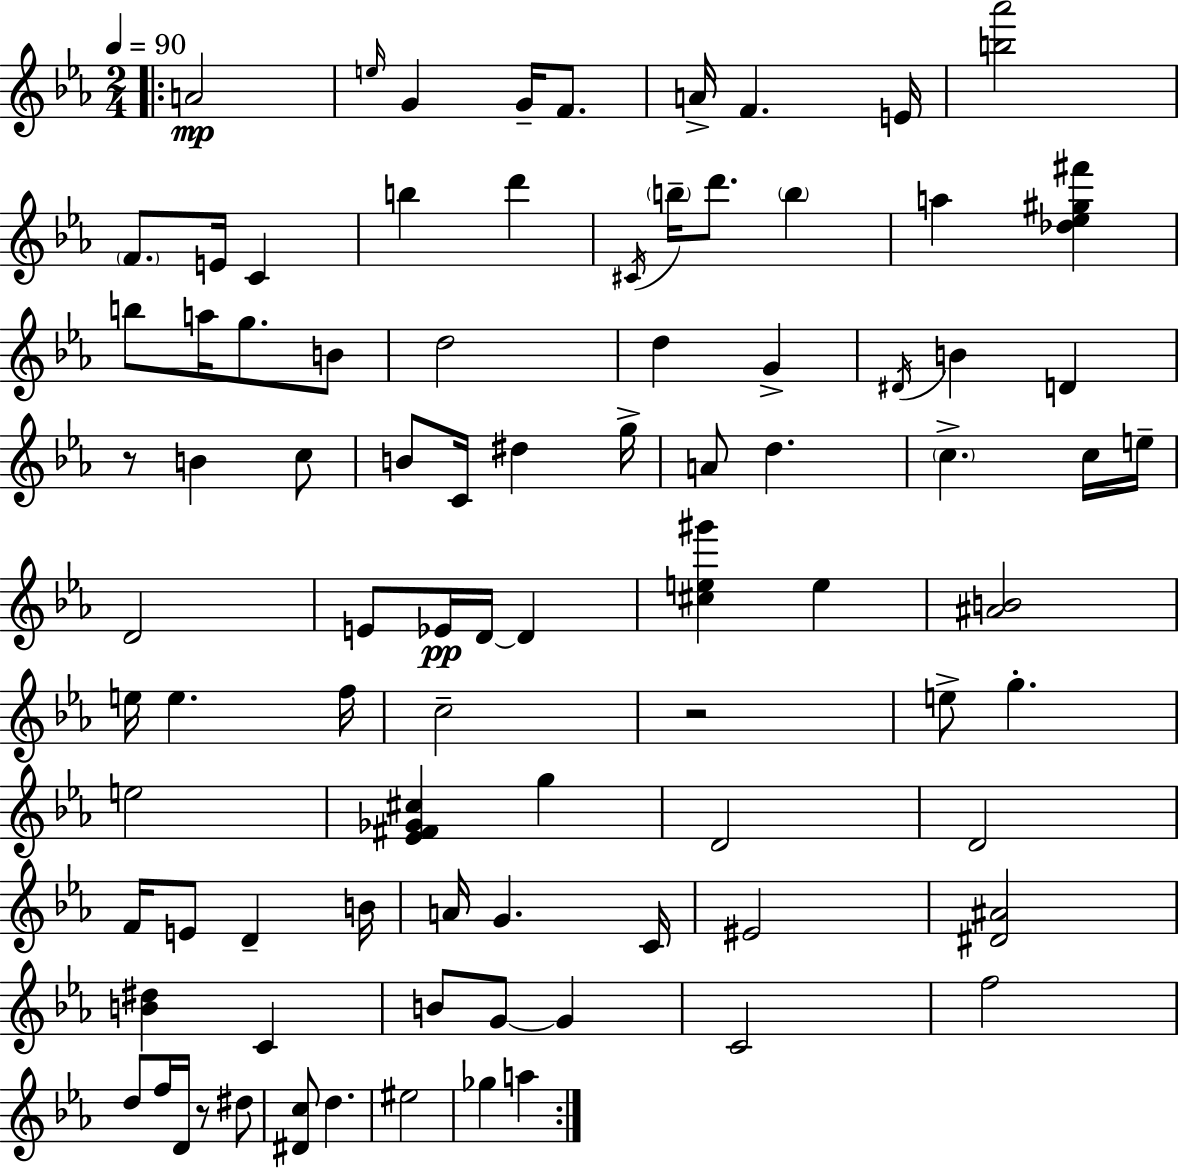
A4/h {E5/s} G4/q G4/s F4/e. A4/s F4/q. E4/s [B5,Ab6]/h F4/e. E4/s C4/q B5/q D6/q {C#4/s} B5/s D6/e. B5/q A5/q [Db5,Eb5,G#5,F#6]/q B5/e A5/s G5/e. B4/e D5/h D5/q G4/q {D#4/s} B4/q D4/q R/e B4/q C5/e B4/e C4/s D#5/q G5/s A4/e D5/q. C5/q. C5/s E5/s D4/h E4/e Eb4/s D4/s D4/q [C#5,E5,G#6]/q E5/q [A#4,B4]/h E5/s E5/q. F5/s C5/h R/h E5/e G5/q. E5/h [Eb4,F#4,Gb4,C#5]/q G5/q D4/h D4/h F4/s E4/e D4/q B4/s A4/s G4/q. C4/s E#4/h [D#4,A#4]/h [B4,D#5]/q C4/q B4/e G4/e G4/q C4/h F5/h D5/e F5/s D4/s R/e D#5/e [D#4,C5]/e D5/q. E#5/h Gb5/q A5/q